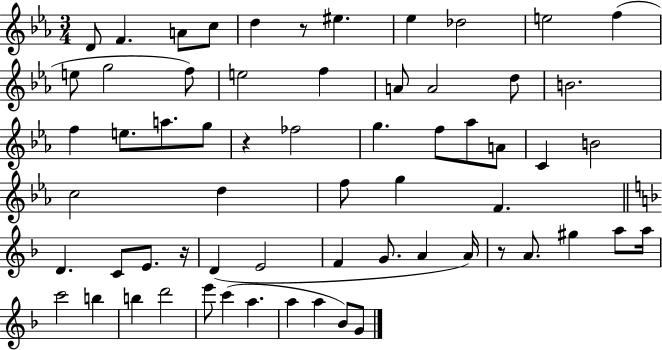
{
  \clef treble
  \numericTimeSignature
  \time 3/4
  \key ees \major
  d'8 f'4. a'8 c''8 | d''4 r8 eis''4. | ees''4 des''2 | e''2 f''4( | \break e''8 g''2 f''8) | e''2 f''4 | a'8 a'2 d''8 | b'2. | \break f''4 e''8. a''8. g''8 | r4 fes''2 | g''4. f''8 aes''8 a'8 | c'4 b'2 | \break c''2 d''4 | f''8 g''4 f'4. | \bar "||" \break \key f \major d'4. c'8 e'8. r16 | d'4( e'2 | f'4 g'8. a'4 a'16) | r8 a'8. gis''4 a''8 a''16 | \break c'''2 b''4 | b''4 d'''2 | e'''8 c'''4( a''4. | a''4 a''4 bes'8) g'8 | \break \bar "|."
}